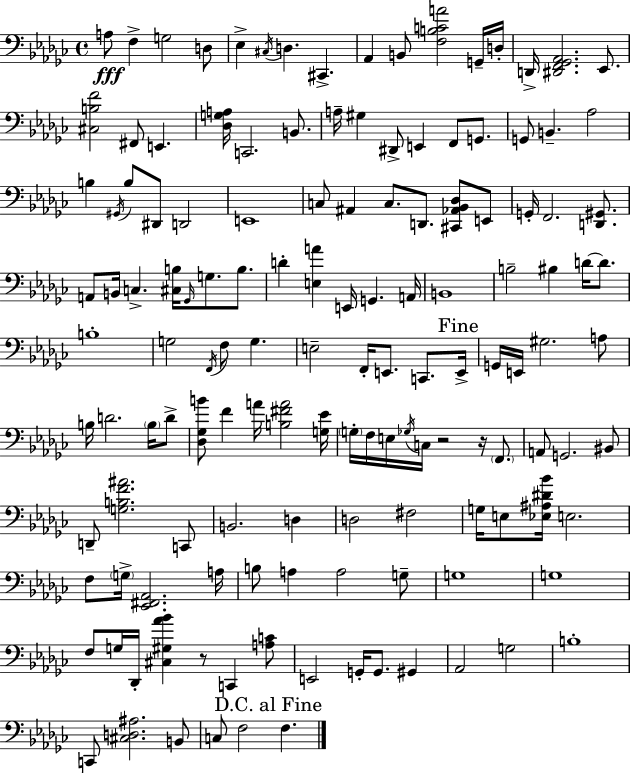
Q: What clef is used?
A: bass